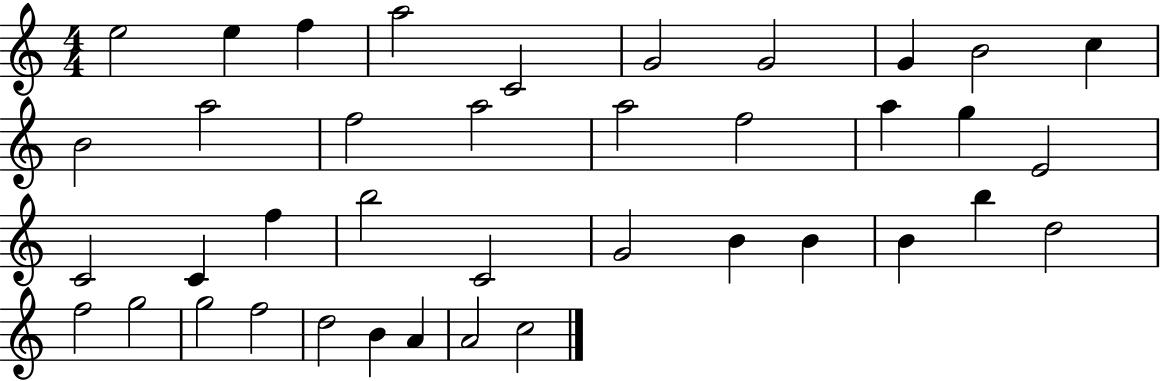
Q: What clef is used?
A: treble